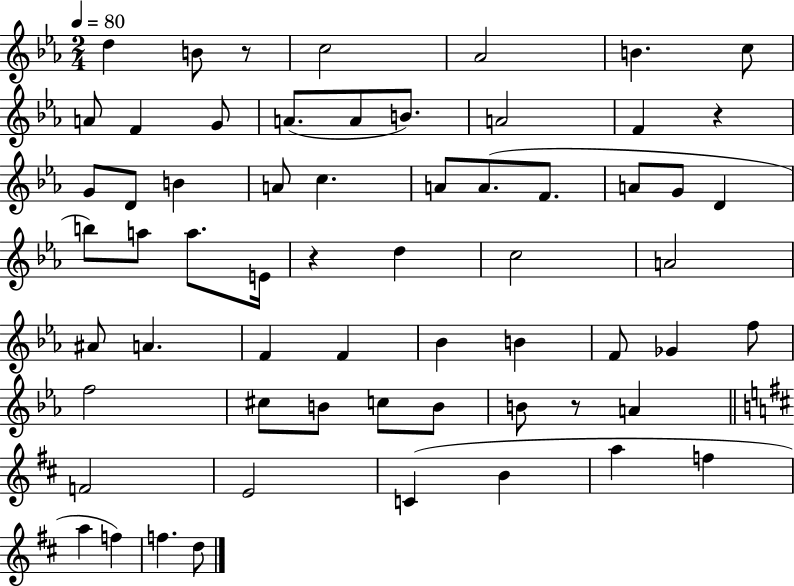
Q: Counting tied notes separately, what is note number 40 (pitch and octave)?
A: Gb4